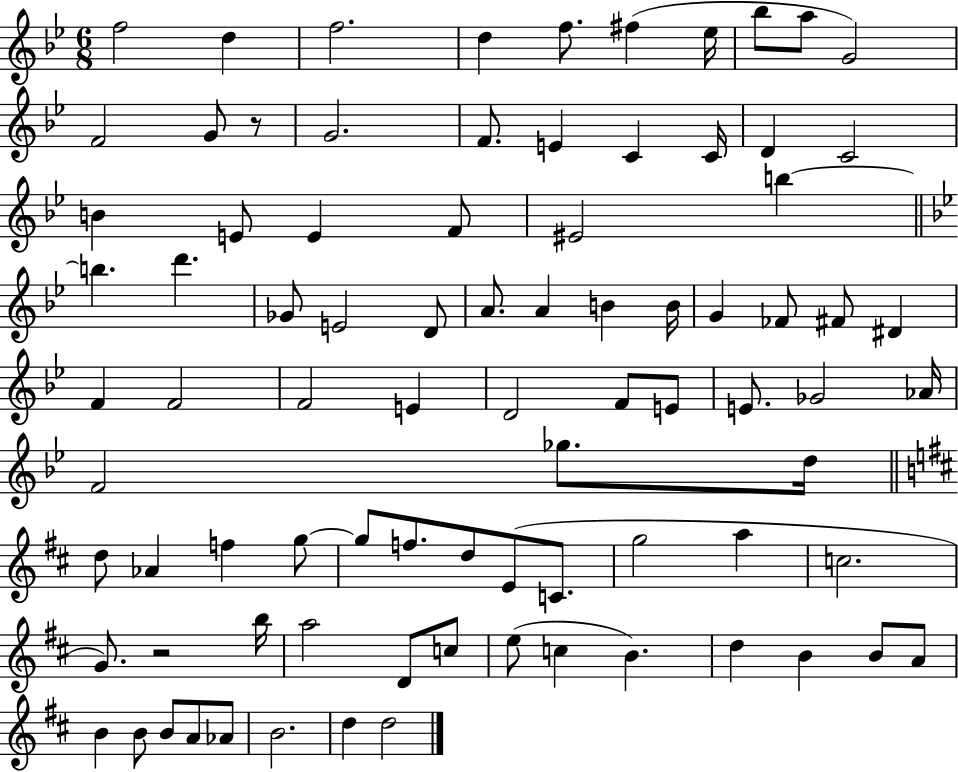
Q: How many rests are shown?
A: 2